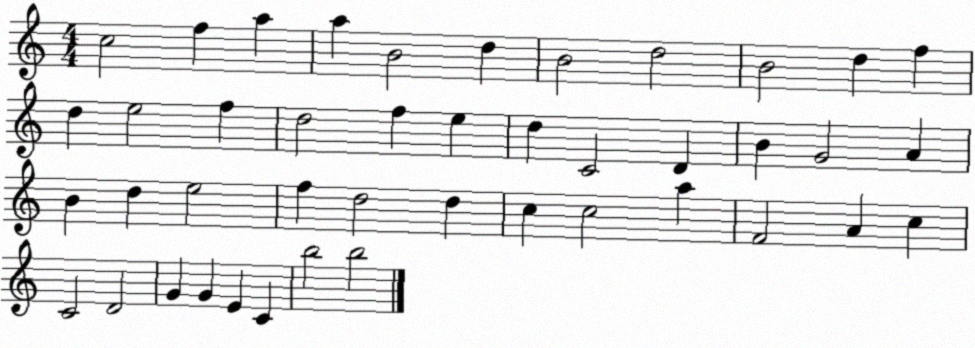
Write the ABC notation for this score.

X:1
T:
M:4/4
L:1/8
K:C
c4 f2 a2 | a2 B4 d2 | B4 d4 | B4 d2 f2 |
d2 e4 f2 | d4 f2 e2 | d2 C4 D2 | B2 G4 A2 |
B2 d2 e4 | f2 d4 d2 | c2 c4 a2 | F4 A2 c2 |
C4 D4 | G2 G2 E2 C2 | b4 b4 |]